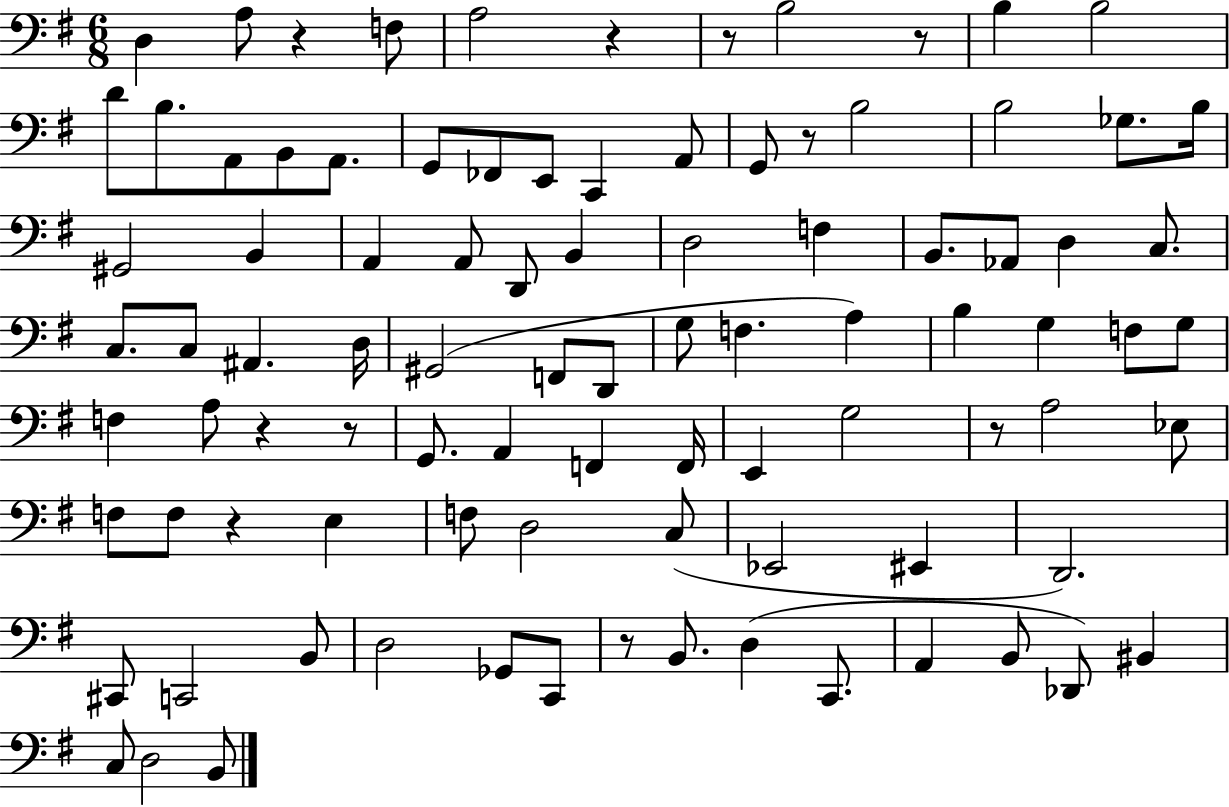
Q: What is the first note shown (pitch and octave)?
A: D3